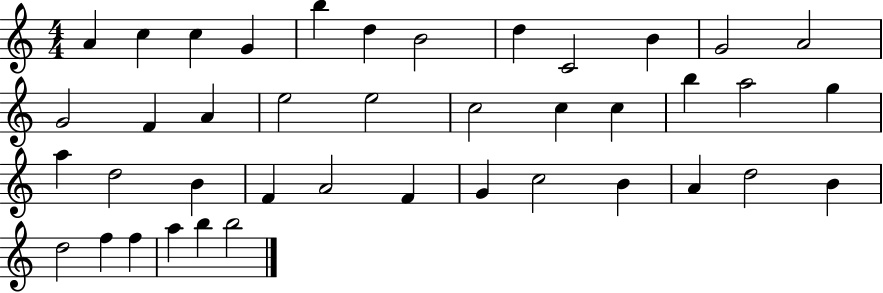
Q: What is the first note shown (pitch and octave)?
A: A4